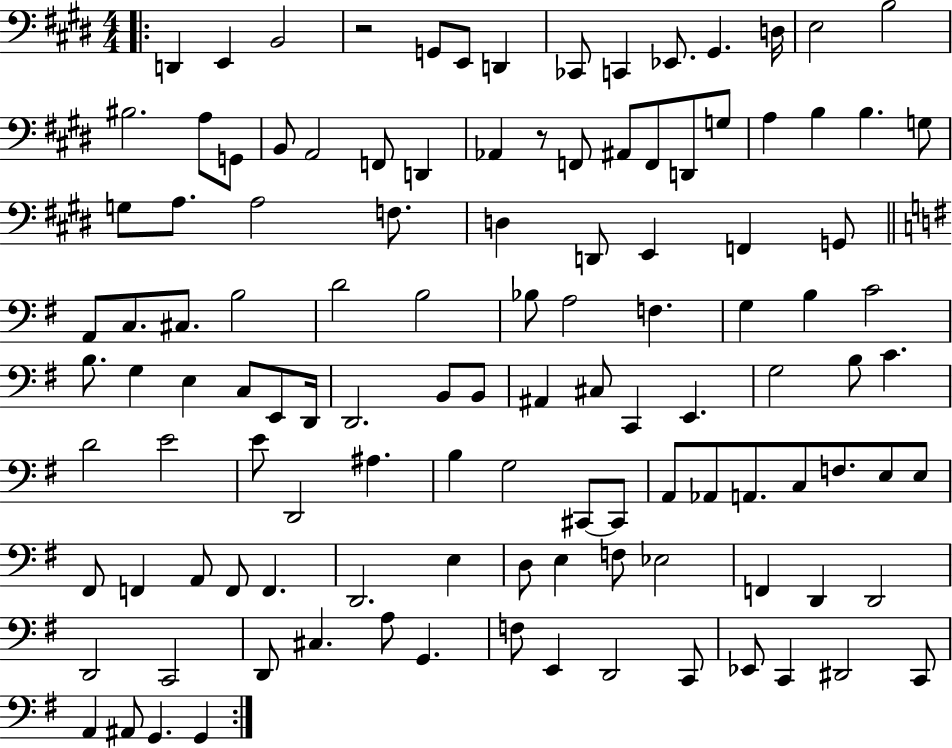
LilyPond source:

{
  \clef bass
  \numericTimeSignature
  \time 4/4
  \key e \major
  \repeat volta 2 { \bar ".|:" d,4 e,4 b,2 | r2 g,8 e,8 d,4 | ces,8 c,4 ees,8. gis,4. d16 | e2 b2 | \break bis2. a8 g,8 | b,8 a,2 f,8 d,4 | aes,4 r8 f,8 ais,8 f,8 d,8 g8 | a4 b4 b4. g8 | \break g8 a8. a2 f8. | d4 d,8 e,4 f,4 g,8 | \bar "||" \break \key g \major a,8 c8. cis8. b2 | d'2 b2 | bes8 a2 f4. | g4 b4 c'2 | \break b8. g4 e4 c8 e,8 d,16 | d,2. b,8 b,8 | ais,4 cis8 c,4 e,4. | g2 b8 c'4. | \break d'2 e'2 | e'8 d,2 ais4. | b4 g2 cis,8~ cis,8 | a,8 aes,8 a,8. c8 f8. e8 e8 | \break fis,8 f,4 a,8 f,8 f,4. | d,2. e4 | d8 e4 f8 ees2 | f,4 d,4 d,2 | \break d,2 c,2 | d,8 cis4. a8 g,4. | f8 e,4 d,2 c,8 | ees,8 c,4 dis,2 c,8 | \break a,4 ais,8 g,4. g,4 | }
}